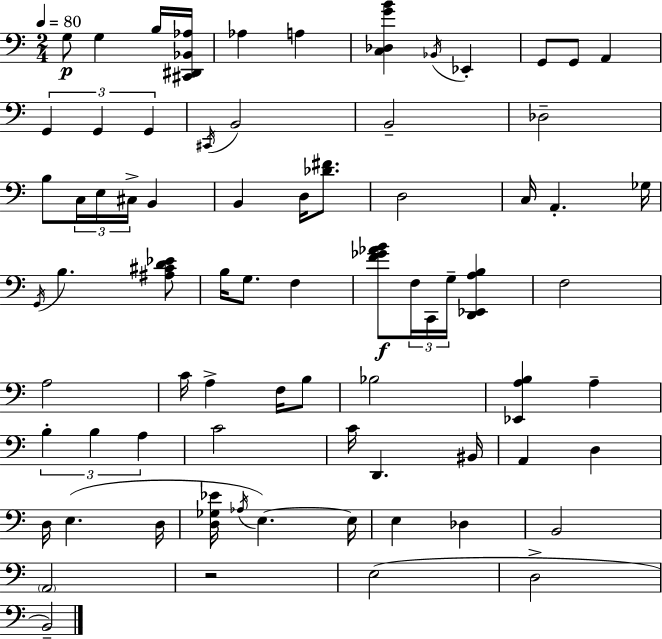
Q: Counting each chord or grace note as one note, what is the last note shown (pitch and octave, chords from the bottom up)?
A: B2